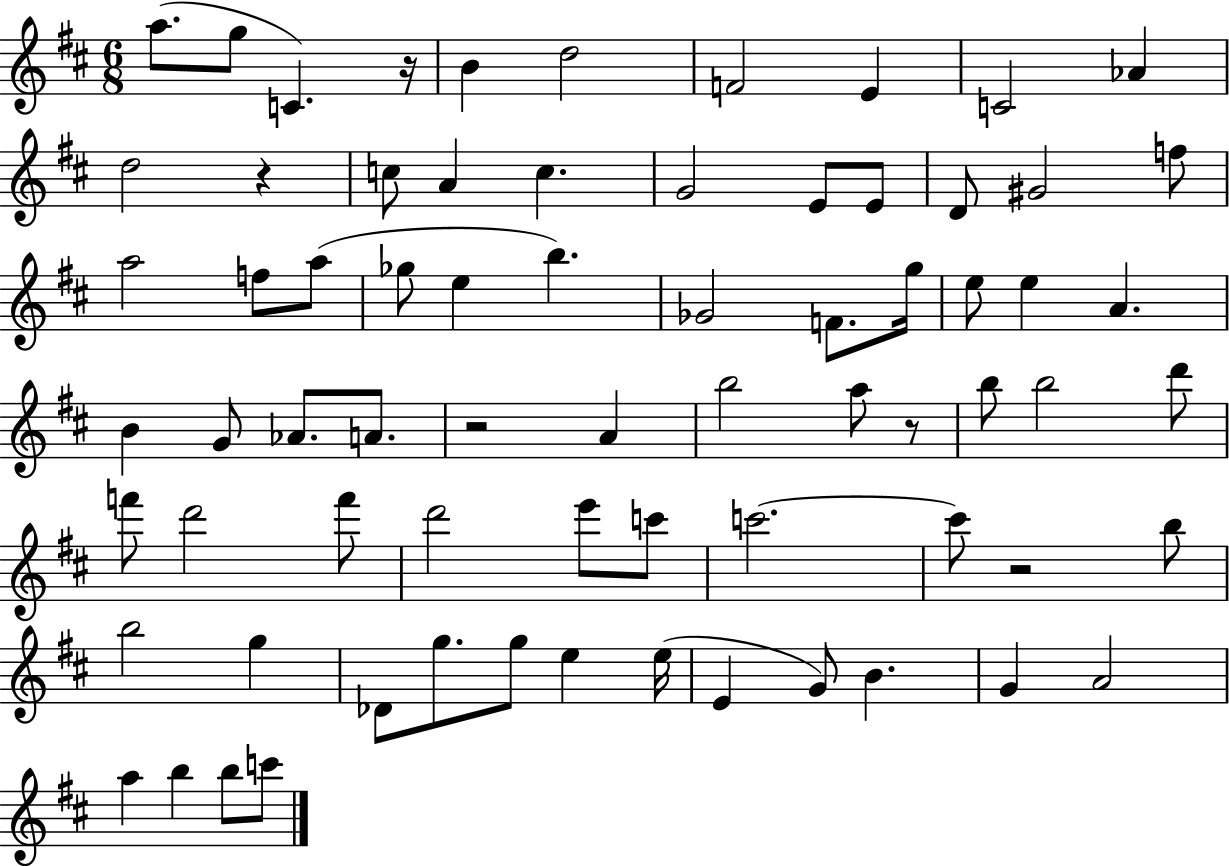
X:1
T:
M:6/8
L:1/8
K:D
(a3/2 g =C3) z/2 | B2 d4 | =F4 E2 | =C4 _A2 |
d4 z2 | =c A2 =c3 | G4 E E | D ^G4 =f |
a4 =f (a | _g e2 b3) | _G4 =F3/2 =g/2 | e e2 A3 |
B2 G _A3/2 =A3/2 | z4 A2 | b4 a z | b b4 d' |
=f' d'4 =f' | d'4 e' =c' | =c'6- | =c' z4 b |
b4 g2 | _D g3/2 g e2 (e/2 | E2 G) B3 | G2 A4 |
a2 b2 b =c' |]